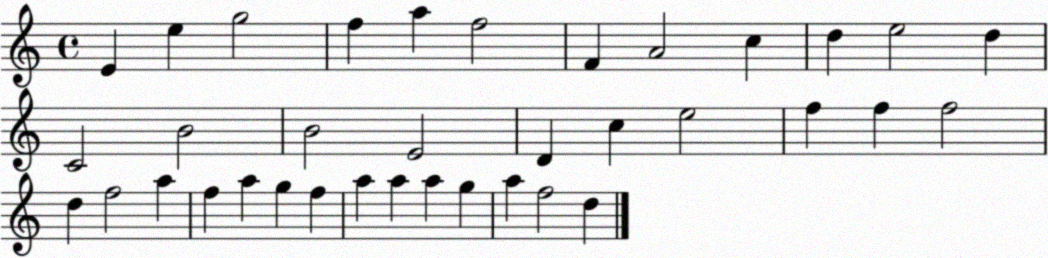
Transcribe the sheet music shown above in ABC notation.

X:1
T:
M:C
L:1/8
K:C
E2 e2 g4 | f2 a2 f4 | F2 A4 c2 | d2 e4 d2 |
C4 B4 | B4 E4 | D2 c2 e4 | f2 f2 f4 |
d2 f4 a2 | f2 a2 g2 f2 | a2 a2 a2 g2 | a2 f4 d2 |]